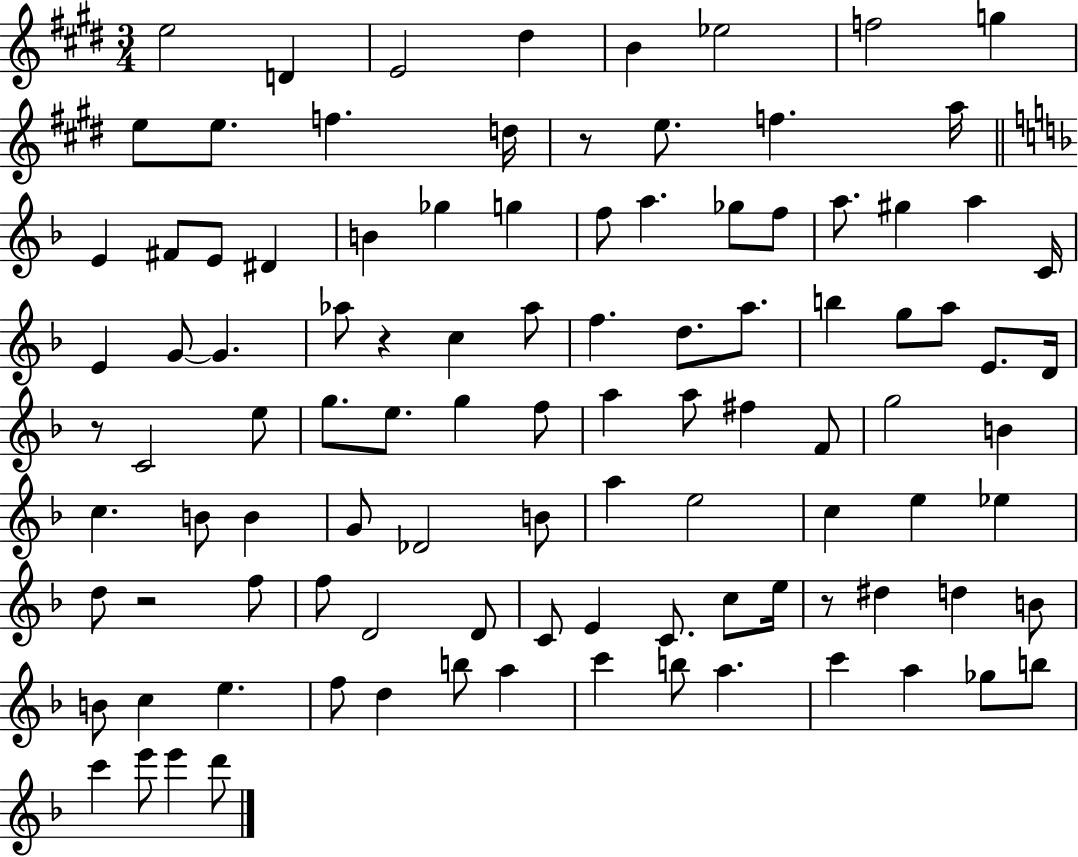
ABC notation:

X:1
T:
M:3/4
L:1/8
K:E
e4 =D2 | E4 d2 | B2 _e4 | =f4 =g2 |
e e3/2 =f3 =d/2 | z e3/2 =f3 a/2 ||
K:F
E2 ^F E ^D2 | =B2 _g2 =g2 | f a3 _g f | a3/2 ^g2 a2 C/2 |
E2 G- G3 | _a z2 c2 _a | f3 d3/2 a3/2 | =b2 g a E3/2 D/2 |
z C4 e | g3/2 e3/2 g2 f | a2 a ^f2 =F | g4 =B2 |
c3 =B =B2 | G _D4 =B | a2 e4 | c2 e2 _e2 |
d z4 f | f D4 D | C E2 C3/2 c e/2 | z ^d2 =d2 =B |
=B c2 e3 | f d2 =b a2 | c'2 =b a3 | c'2 a2 _g =b |
c'2 e' e'2 d' |]